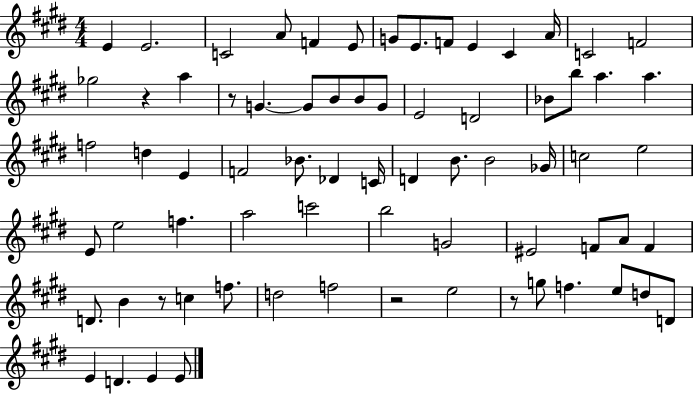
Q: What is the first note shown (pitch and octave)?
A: E4